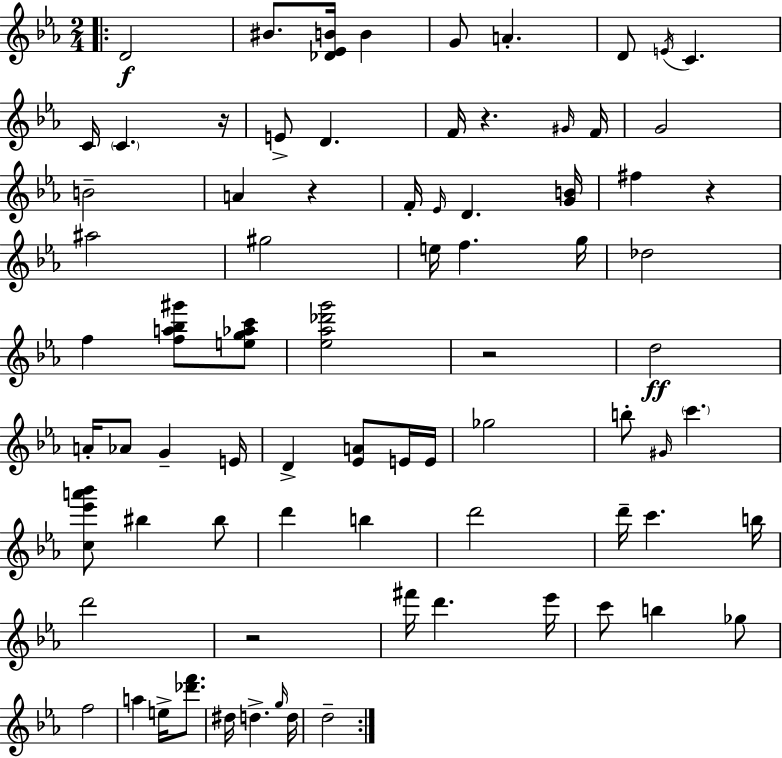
{
  \clef treble
  \numericTimeSignature
  \time 2/4
  \key c \minor
  \repeat volta 2 { \bar ".|:" d'2\f | bis'8. <des' ees' b'>16 b'4 | g'8 a'4.-. | d'8 \acciaccatura { e'16 } c'4. | \break c'16 \parenthesize c'4. r16 | e'8-> d'4. | f'16 r4. \grace { gis'16 } f'16 | g'2 | \break b'2-- | a'4 r4 | f'16-. \grace { ees'16 } d'4. <g' b'>16 | fis''4 r4 | \break ais''2 | gis''2 | e''16 f''4. g''16 | des''2 | \break f''4 <f'' a'' bes'' gis'''>8 <e'' g'' aes'' c'''>8 | <ees'' aes'' des''' g'''>2 | r2 | d''2\ff | \break a'16-. aes'8 g'4-- e'16 | d'4-> <ees' a'>8 e'16 e'16 | ges''2 | b''8-. \grace { gis'16 } \parenthesize c'''4. | \break <c'' ees''' a''' bes'''>8 bis''4 bis''8 | d'''4 b''4 | d'''2 | d'''16-- c'''4. b''16 | \break d'''2 | r2 | fis'''16 d'''4. ees'''16 | c'''8 b''4 ges''8 | \break f''2 | a''4 e''16-> <des''' f'''>8. | dis''16 d''4.-> \grace { g''16 } d''16 | d''2-- | \break }
}